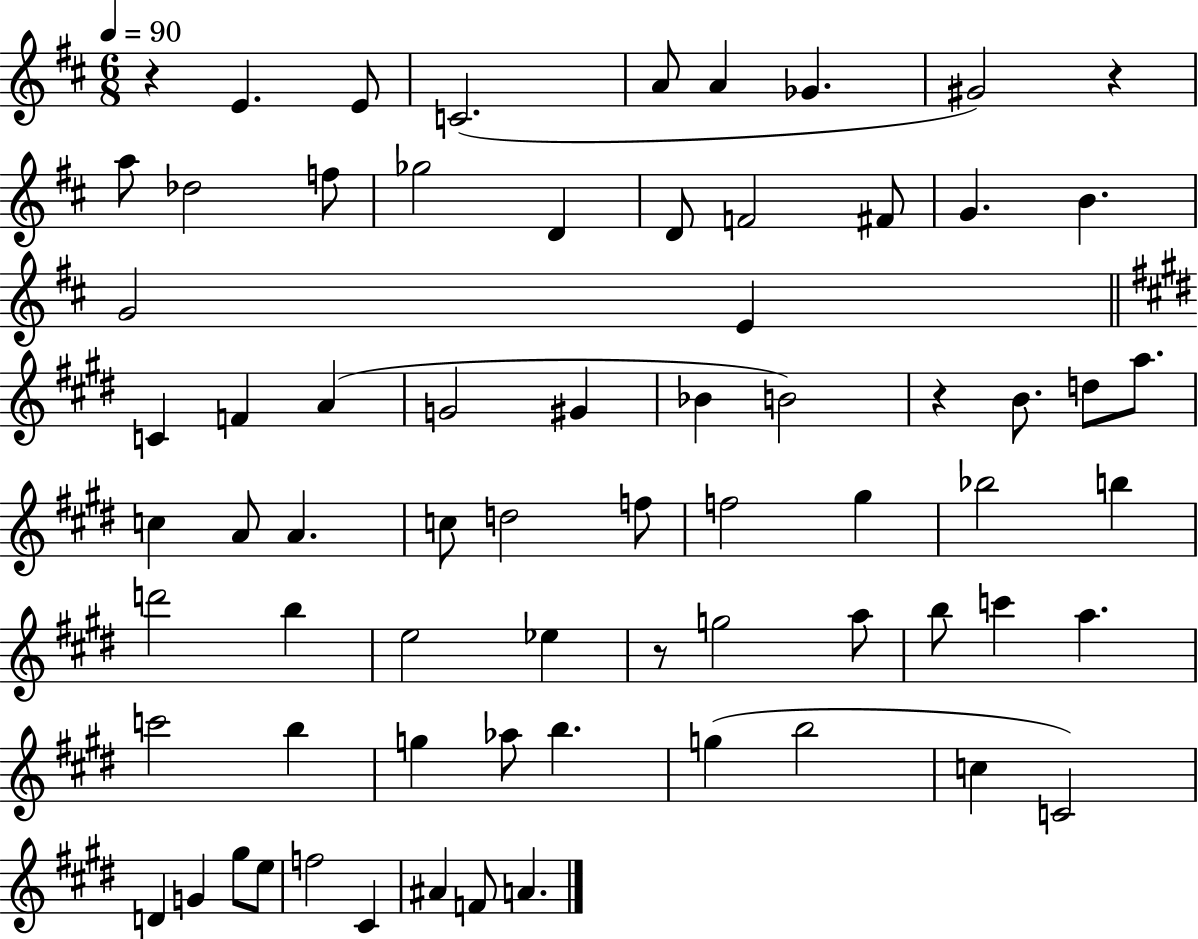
R/q E4/q. E4/e C4/h. A4/e A4/q Gb4/q. G#4/h R/q A5/e Db5/h F5/e Gb5/h D4/q D4/e F4/h F#4/e G4/q. B4/q. G4/h E4/q C4/q F4/q A4/q G4/h G#4/q Bb4/q B4/h R/q B4/e. D5/e A5/e. C5/q A4/e A4/q. C5/e D5/h F5/e F5/h G#5/q Bb5/h B5/q D6/h B5/q E5/h Eb5/q R/e G5/h A5/e B5/e C6/q A5/q. C6/h B5/q G5/q Ab5/e B5/q. G5/q B5/h C5/q C4/h D4/q G4/q G#5/e E5/e F5/h C#4/q A#4/q F4/e A4/q.